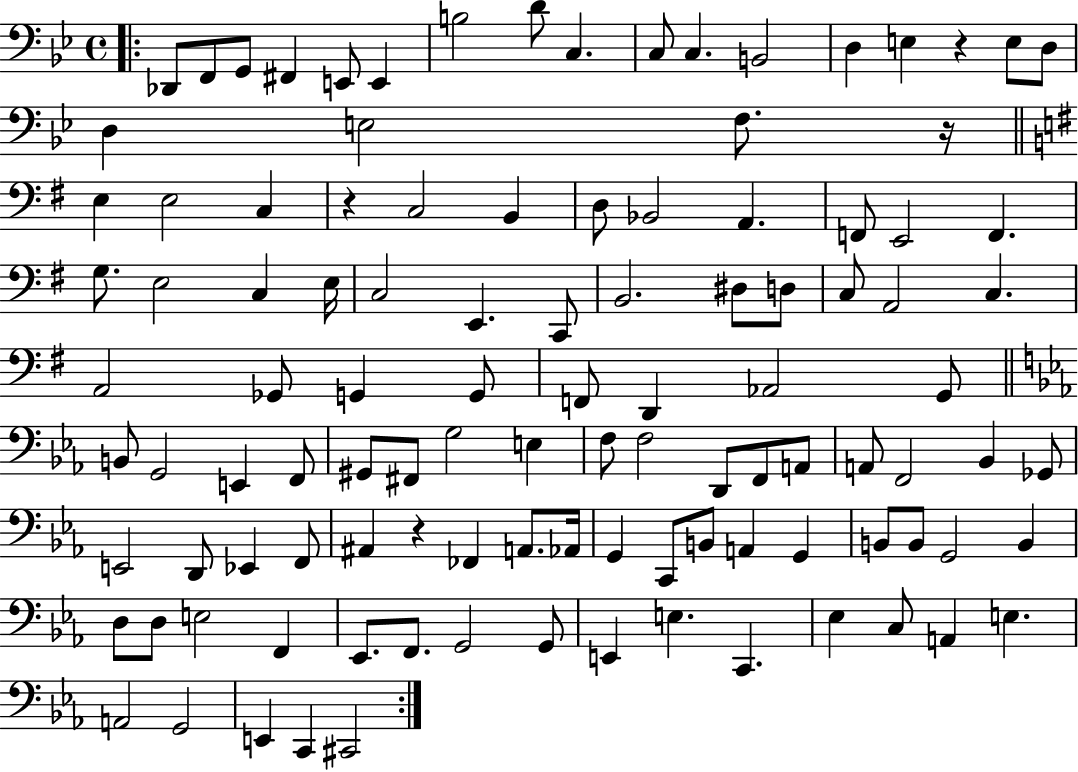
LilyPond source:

{
  \clef bass
  \time 4/4
  \defaultTimeSignature
  \key bes \major
  \repeat volta 2 { \bar ".|:" des,8 f,8 g,8 fis,4 e,8 e,4 | b2 d'8 c4. | c8 c4. b,2 | d4 e4 r4 e8 d8 | \break d4 e2 f8. r16 | \bar "||" \break \key g \major e4 e2 c4 | r4 c2 b,4 | d8 bes,2 a,4. | f,8 e,2 f,4. | \break g8. e2 c4 e16 | c2 e,4. c,8 | b,2. dis8 d8 | c8 a,2 c4. | \break a,2 ges,8 g,4 g,8 | f,8 d,4 aes,2 g,8 | \bar "||" \break \key ees \major b,8 g,2 e,4 f,8 | gis,8 fis,8 g2 e4 | f8 f2 d,8 f,8 a,8 | a,8 f,2 bes,4 ges,8 | \break e,2 d,8 ees,4 f,8 | ais,4 r4 fes,4 a,8. aes,16 | g,4 c,8 b,8 a,4 g,4 | b,8 b,8 g,2 b,4 | \break d8 d8 e2 f,4 | ees,8. f,8. g,2 g,8 | e,4 e4. c,4. | ees4 c8 a,4 e4. | \break a,2 g,2 | e,4 c,4 cis,2 | }
}